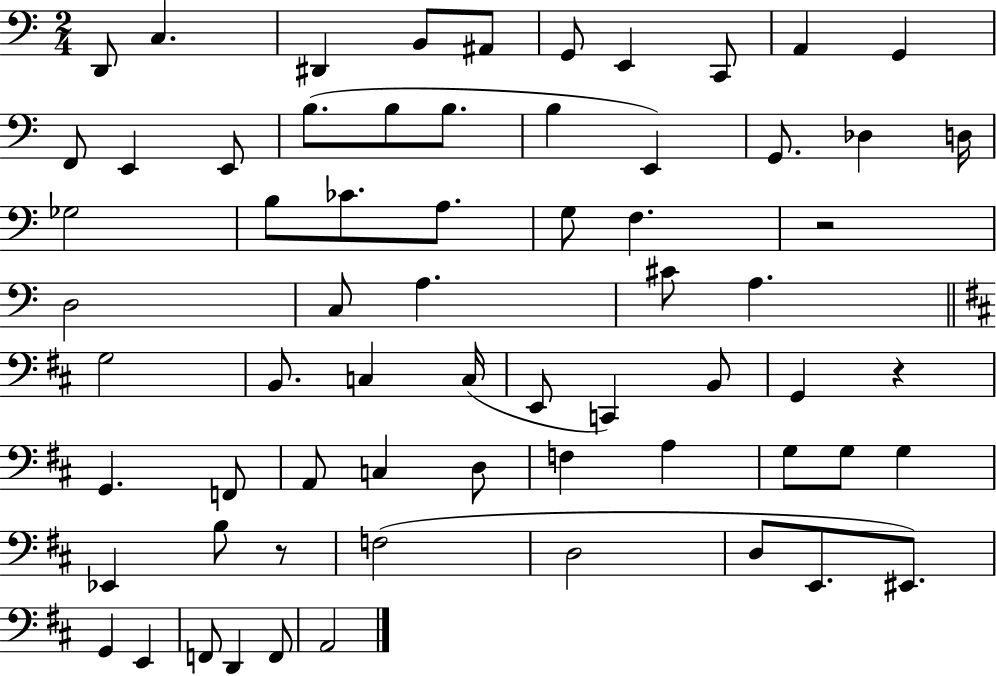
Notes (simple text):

D2/e C3/q. D#2/q B2/e A#2/e G2/e E2/q C2/e A2/q G2/q F2/e E2/q E2/e B3/e. B3/e B3/e. B3/q E2/q G2/e. Db3/q D3/s Gb3/h B3/e Cb4/e. A3/e. G3/e F3/q. R/h D3/h C3/e A3/q. C#4/e A3/q. G3/h B2/e. C3/q C3/s E2/e C2/q B2/e G2/q R/q G2/q. F2/e A2/e C3/q D3/e F3/q A3/q G3/e G3/e G3/q Eb2/q B3/e R/e F3/h D3/h D3/e E2/e. E#2/e. G2/q E2/q F2/e D2/q F2/e A2/h